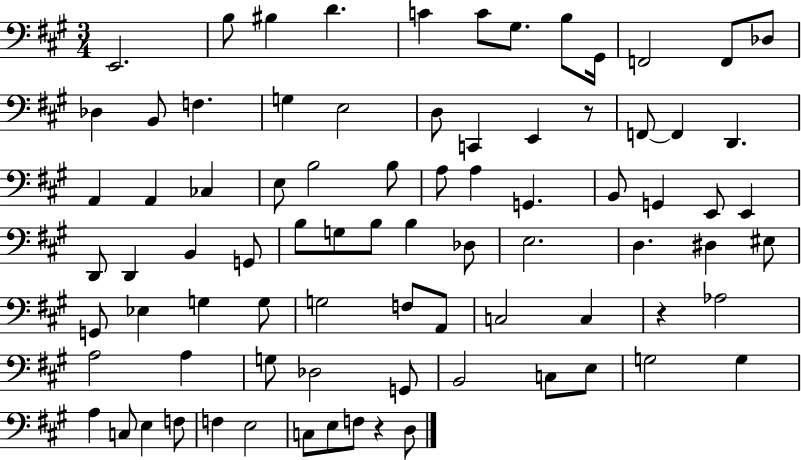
E2/h. B3/e B#3/q D4/q. C4/q C4/e G#3/e. B3/e G#2/s F2/h F2/e Db3/e Db3/q B2/e F3/q. G3/q E3/h D3/e C2/q E2/q R/e F2/e F2/q D2/q. A2/q A2/q Cb3/q E3/e B3/h B3/e A3/e A3/q G2/q. B2/e G2/q E2/e E2/q D2/e D2/q B2/q G2/e B3/e G3/e B3/e B3/q Db3/e E3/h. D3/q. D#3/q E#3/e G2/e Eb3/q G3/q G3/e G3/h F3/e A2/e C3/h C3/q R/q Ab3/h A3/h A3/q G3/e Db3/h G2/e B2/h C3/e E3/e G3/h G3/q A3/q C3/e E3/q F3/e F3/q E3/h C3/e E3/e F3/e R/q D3/e